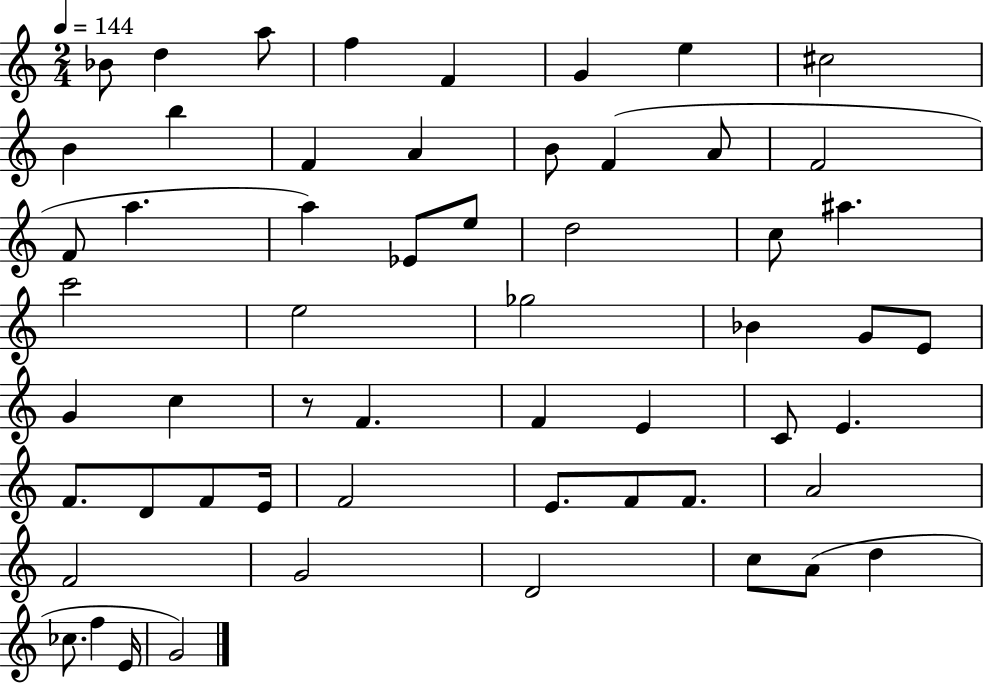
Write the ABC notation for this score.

X:1
T:
M:2/4
L:1/8
Q:1/4=144
K:C
_B d2 a | f2 F2 | G2 e2 | ^c4 |
B2 b2 | F2 A2 | B (F2 A | F4 |
F a3 | a2) _E =e | d4 | c ^a3 |
c'4 | e4 | _g4 | _B2 G E |
G2 c2 | z F3 | F2 E2 | C E3 |
F3/2 D F E/2 | F4 | E3/2 F F3/2 | A4 |
F4 | G4 | D4 | c (A d2 |
_c3/2 f2 E/2 | G4) |]